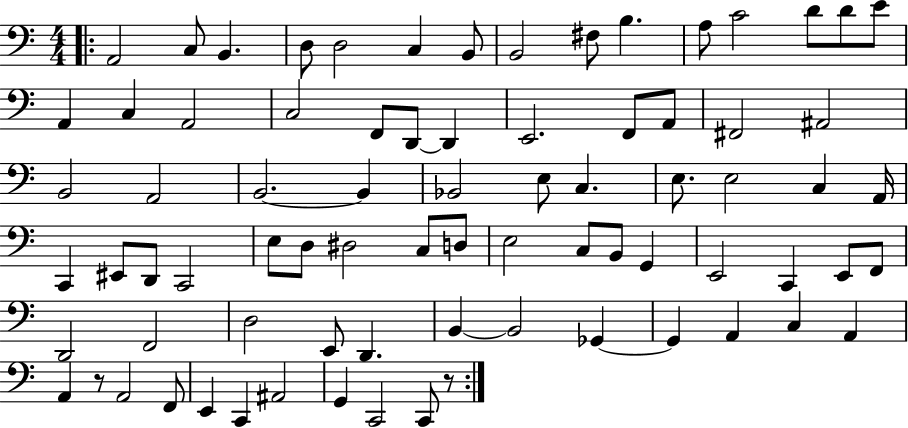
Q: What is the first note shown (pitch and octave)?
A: A2